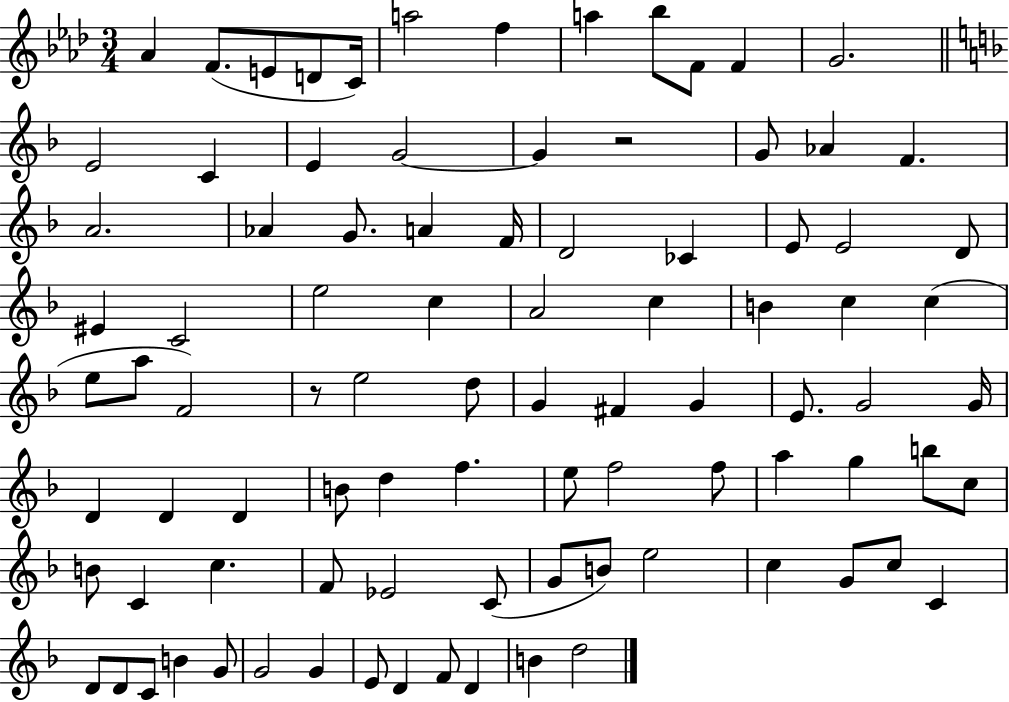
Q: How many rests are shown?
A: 2